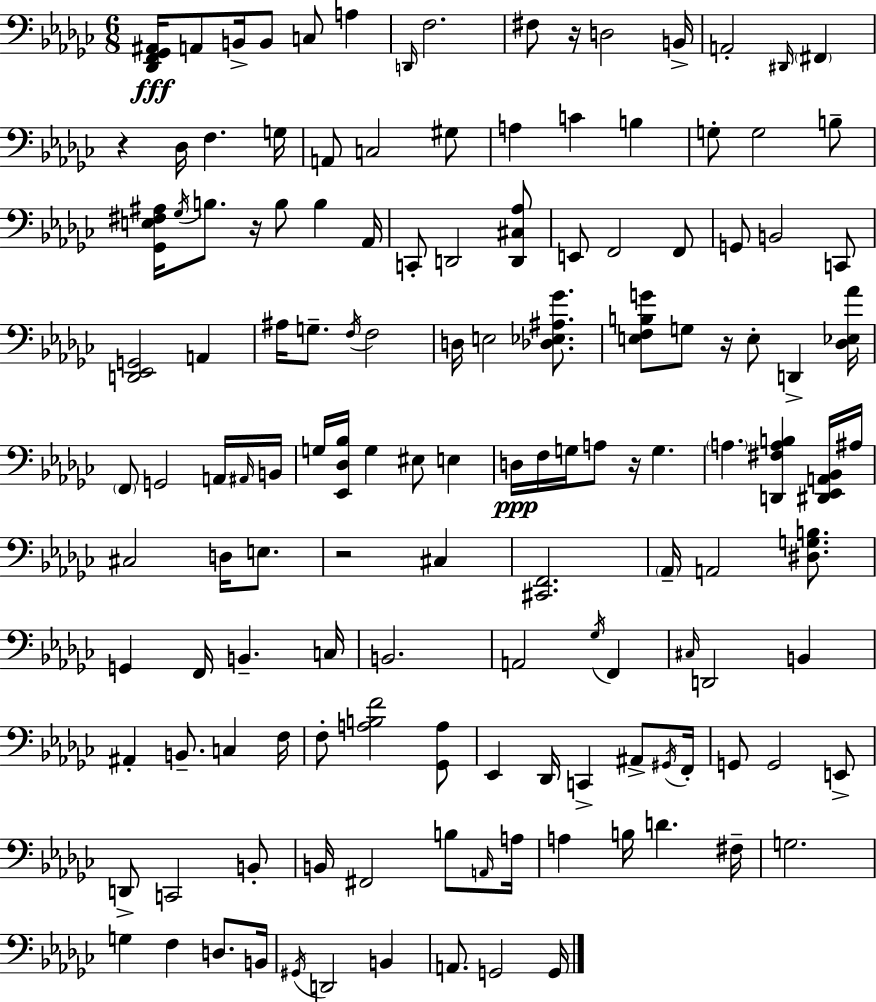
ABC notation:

X:1
T:
M:6/8
L:1/8
K:Ebm clef=bass
!fff![D,,F,,G,,^A,,]/2 =A,, !accent!=B,,/2 =B,, =C, =A,2 | {=D,,/2} F,6 | ^F, z/2 =D,4 !accent!=B,,/2 | .=A,,4 {^D,,/2} ^F,,2 |
z2 D,/2 F,3 =G,/2 | =A,, =C,4 ^G, | =A,2 =C2 =B,2 | .=G, =G,4 !tenuto!=B, |
[G,,=E,^F,^A,]/2 {/G,/2} =B,3/2 z/2 =B, =B,2 _A,,/2 | .=C,, =D,,4 [=D,,^C,A,] | =E,, F,,4 F,, | =G,, =B,,4 =C,, |
[=D,,E,,=G,,]4 =A,,2 | ^A,/2 !tenuto!=G,3/2 {/F,/2} F,4 | =D,/2 =E,4 [_D,_E,^A,G]3/2 | [=E,F,=B,=G] =G, z/2 .=E, !accent!=D,,2 [_D,_E,A]/2 |
F,, =G,,4 =A,,/2 {^A,,/2} =B,,/2 | =G,/2 [E,,D,B,]/2 =G,2 ^E, =E,2 | !ppp!=D,/2 F,/2 =G,/2 =A, z/2 =G,3 | =A,3 [=D,,^F,=A,=B,]2 [^D,,E,,=A,,_B,,]/2 ^A,/2 |
^C,4 =D,/2 =E,3/2 | z4 ^C,2 | [^C,,F,,]6 | !tenuto!A,,/2 =A,,4 [^D,=G,=B,]3/2 |
=G,,2 F,,/2 !tenuto!=B,,3 =C,/2 | =B,,6 | =A,,4 {/G,/2} F,,2 | {^C,/2} =D,,4 =B,,2 |
.^A,,2 !tenuto!=B,,3/2 =C,2 F,/2 | .F, [=A,=B,F]4 [G,,=A,] | E,,2 D,,/2 !accent!=C,,2 !accent!^A,, {/^G,,/2} .F,,/2 | =G,, =G,,4 !accent!=E,, |
!accent!=D,, =C,,4 .=B,, | =B,,/2 ^F,,4 =B, {=A,,/2} =A,/2 | =A,2 =B,/2 =D3 !tenuto!^F,/2 | =G,6 |
=G,2 F,2 =D,3/2 =B,,/2 | {/^G,,/2} =D,,4 =B,,2 | =A,,3/2 =G,,4 =G,,/2 |]